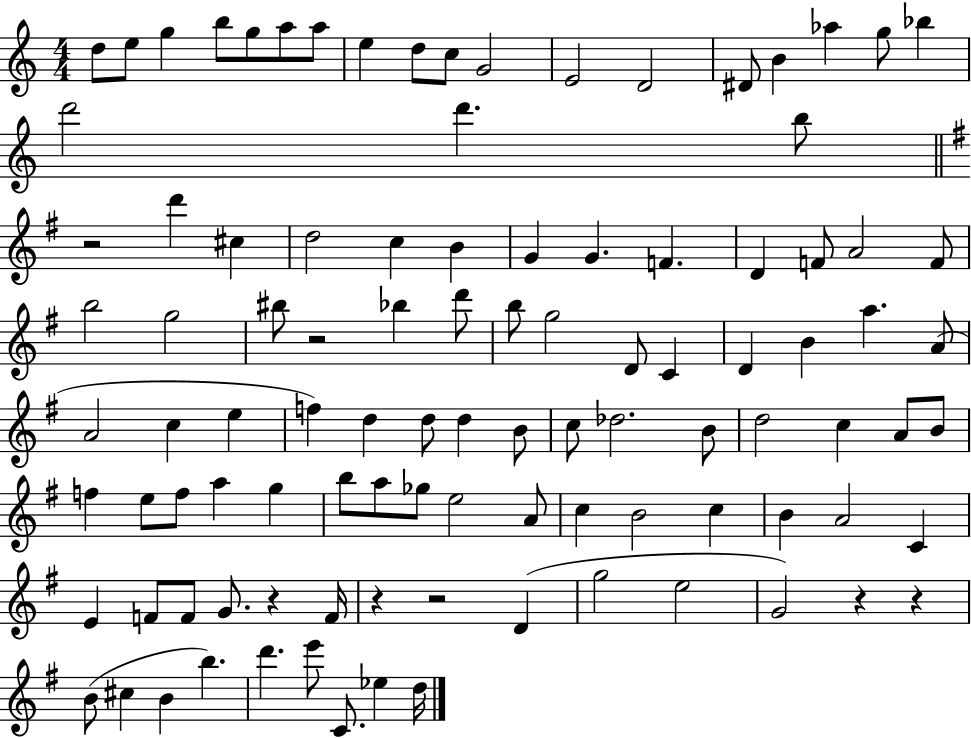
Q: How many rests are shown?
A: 7